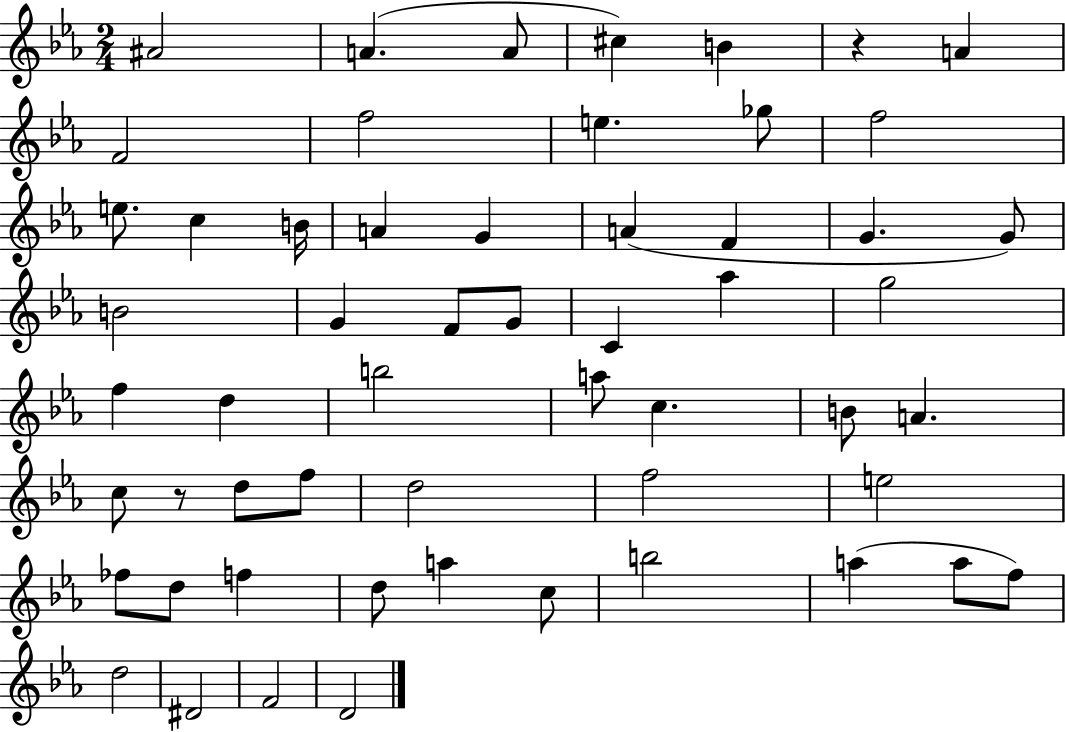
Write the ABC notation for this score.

X:1
T:
M:2/4
L:1/8
K:Eb
^A4 | (=A3 =A | ^c2) =B2 | z2 =A2 |
F4 | f4 | =e3 _g | f4 |
=e3/2 c2 =B/2 | =A2 G2 | (=A2 F2 | G3 G) |
=B4 | G2 F G | C2 a2 | g4 |
f2 d2 | =b4 | =a c3 | =B =A3 |
c z d f | d4 | f4 | =e4 |
_f d =f2 | d =a2 c | =b4 | (=a2 =a f) |
d4 | ^D4 | F4 | D4 |]